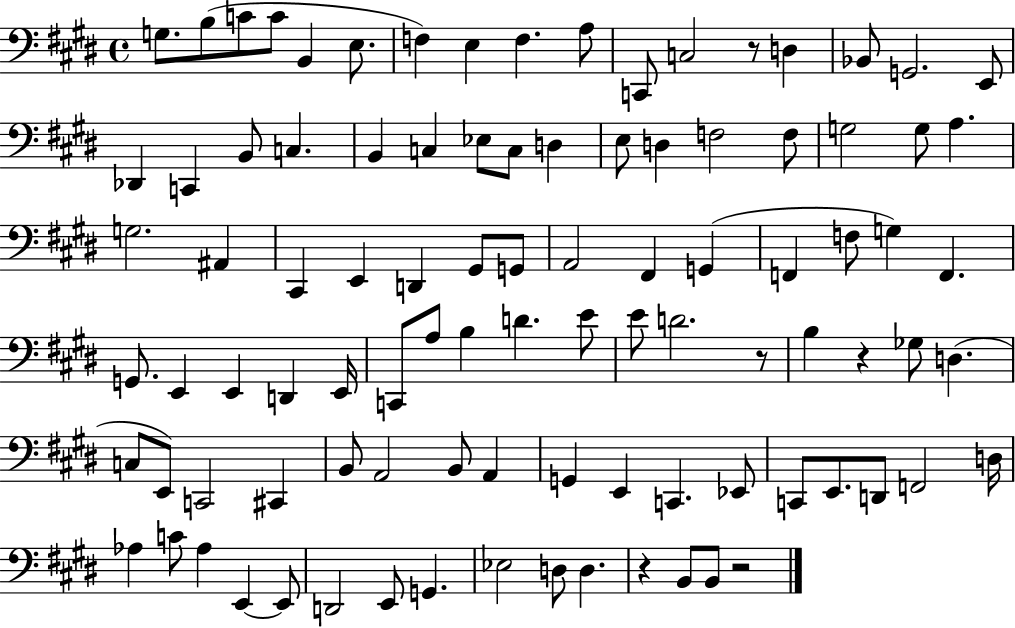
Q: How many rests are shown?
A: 5